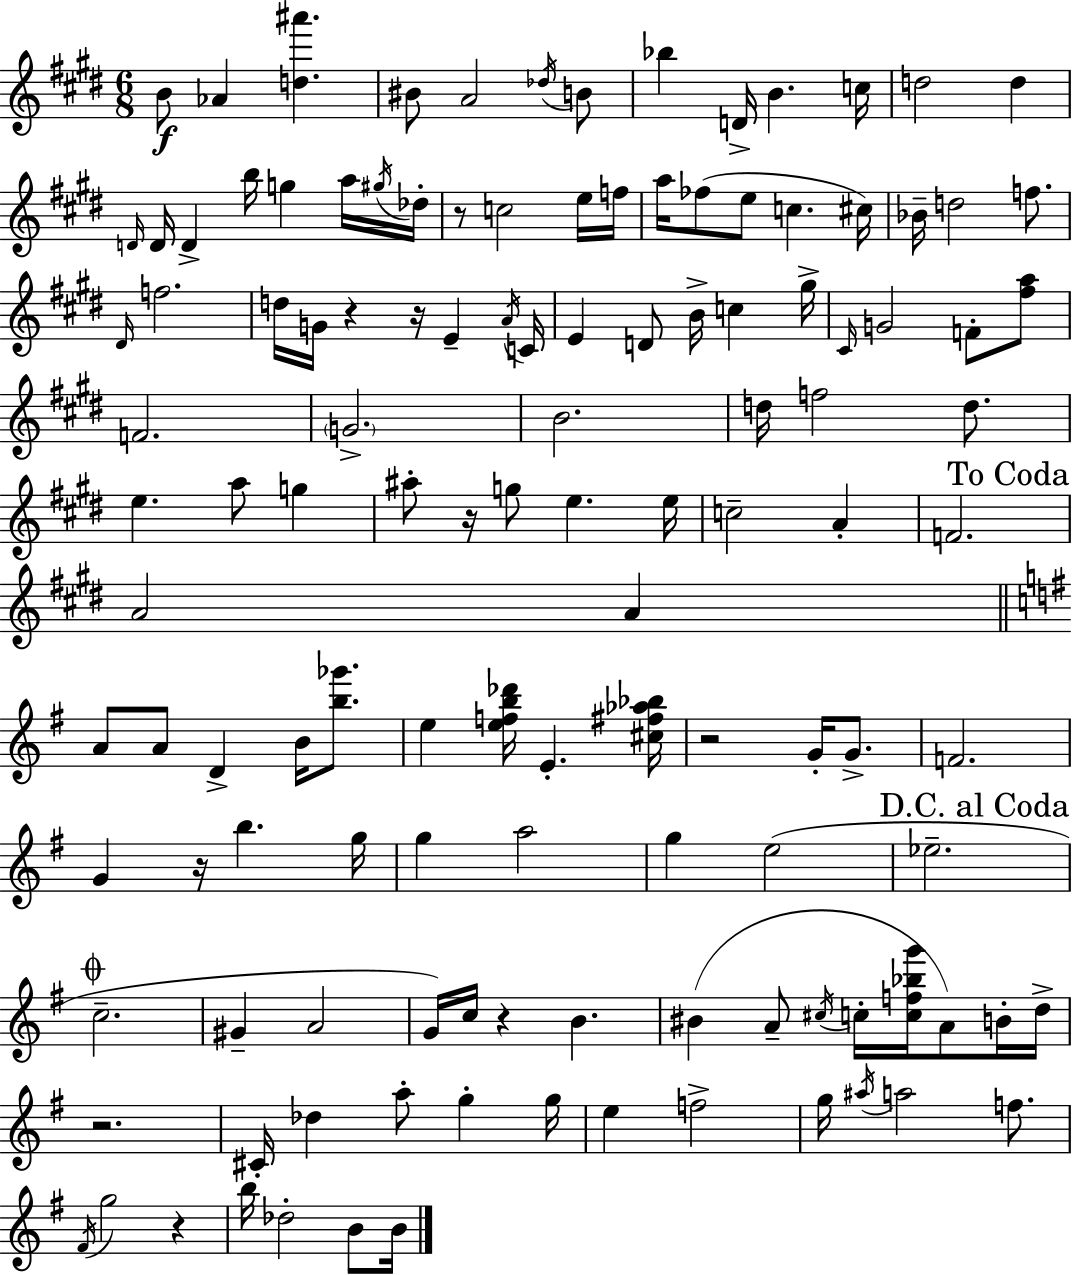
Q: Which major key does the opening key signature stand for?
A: E major